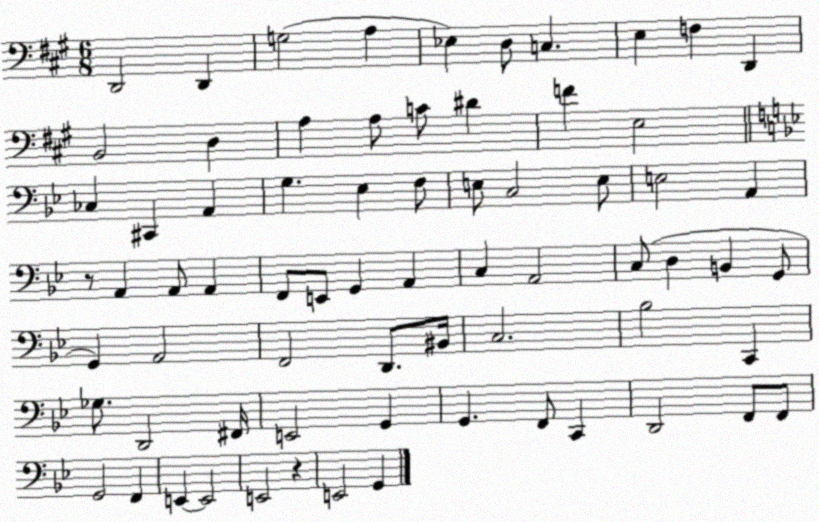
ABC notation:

X:1
T:
M:6/8
L:1/8
K:A clef=bass
D,,4 D,,2 | (=G,4 A,2 | _E,2) D, =C,3 | E,2 =F,2 D,,2 |
B,,4 D,2 | A,2 A, =C ^D2 | =F2 E,4 ||
K:Bb clef=bass
_C,2 ^C,,2 A,,2 | G,3 E,2 F, | =E, C,4 =E, | =E,4 A,,2 |
z A,,2 A,, A,,2 | F,, =E,, G,,2 A,,2 | C,2 A,,4 | (C, D,2 =B,,2 G,, |
G,,2) A,,4 | F,,4 D,,3/2 ^B,,/2 | C,6 | B,4 C,,2 |
_G,3/2 D,,4 ^F,,/2 | =E,,4 G,,2 | G,,3 F,, C,,2 | D,,4 F,, F,, |
G,,4 F,,2 | =E,,2- =E,,4 | =E,,4 z2 | =E,,4 G,,2 |]